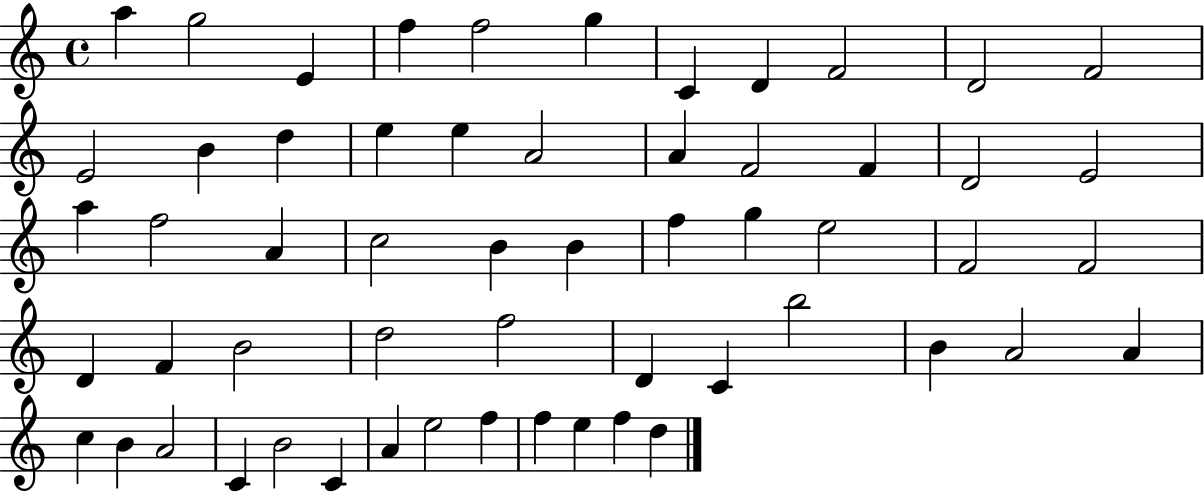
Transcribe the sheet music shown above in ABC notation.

X:1
T:
M:C
L:1/8
K:C
a2 g4 E2 | f2 f4 g2 | C2 D2 F4 | D4 F4 |
E4 B2 d2 | e2 e2 A4 | A2 F4 F2 | D4 E4 |
a2 f4 A2 | c4 B2 B2 | f2 g2 e4 | F4 F4 |
D2 F2 B4 | d4 f4 | D2 C2 b4 | B2 A4 A2 |
c2 B2 A4 | C2 B4 C2 | A2 e4 f2 | f2 e2 f2 d2 |]